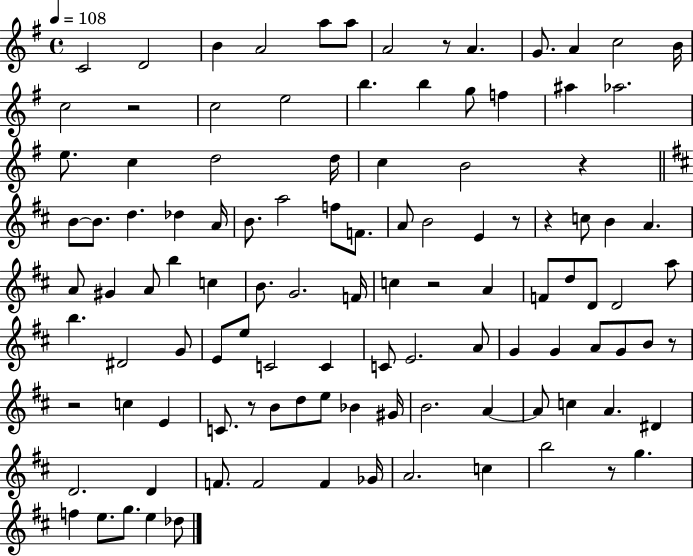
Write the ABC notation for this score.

X:1
T:
M:C
L:1/8
Q:1/4=108
K:G
C4 D4 | B2 A4 a a | A4 z A3 | G3/2 A2 c4 B/2 |
c4 z4 | c4 e4 | b3 b2 g =f2 | ^a2 _a6 |
e3/2 c2 d4 d/2 | c2 B4 z2 ||
K:Bm
B- B3/2 d3 _d2 A/2 | B3/2 a4 =f =F3/2 | A B4 E2 z | z2 =c B2 A3 |
A ^G2 A b2 =c2 | B3/2 G6 =F/2 | =c2 z4 A2 | =F d D D4 a |
b3 ^D4 G | E e =C4 =C2 | =C E6 A | G2 G2 A G B z |
z4 =c2 E2 | =C3/2 z B d e _B2 ^G/2 | B6 A2- | A =c2 A3 ^D2 |
D6 D2 | =F3/2 =F4 =F2 _G/2 | A6 =c2 | b4 z g3 |
=f2 e3/2 g3/2 e2 _d |]